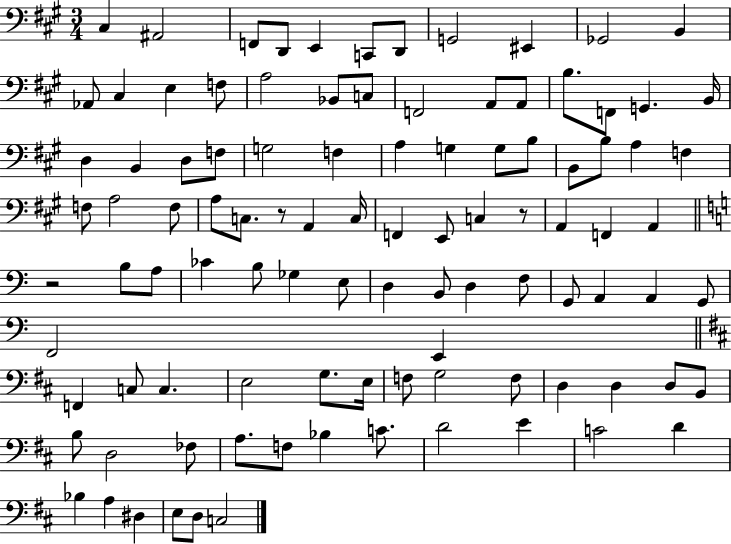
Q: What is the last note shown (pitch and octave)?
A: C3